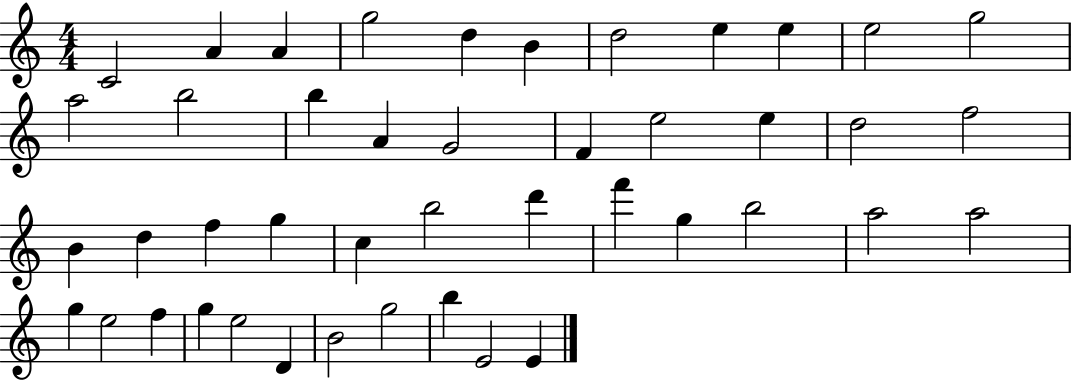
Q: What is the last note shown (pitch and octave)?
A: E4